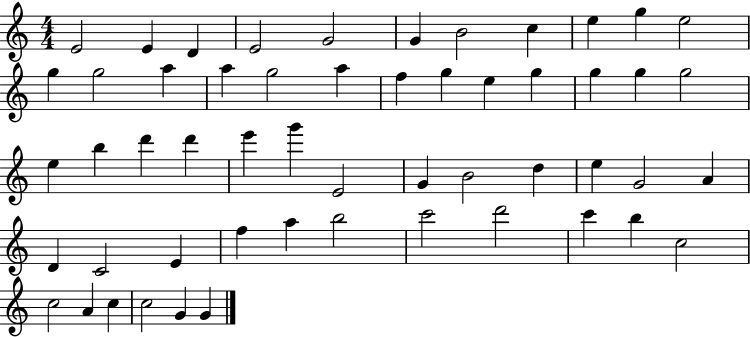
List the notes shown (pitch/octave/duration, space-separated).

E4/h E4/q D4/q E4/h G4/h G4/q B4/h C5/q E5/q G5/q E5/h G5/q G5/h A5/q A5/q G5/h A5/q F5/q G5/q E5/q G5/q G5/q G5/q G5/h E5/q B5/q D6/q D6/q E6/q G6/q E4/h G4/q B4/h D5/q E5/q G4/h A4/q D4/q C4/h E4/q F5/q A5/q B5/h C6/h D6/h C6/q B5/q C5/h C5/h A4/q C5/q C5/h G4/q G4/q